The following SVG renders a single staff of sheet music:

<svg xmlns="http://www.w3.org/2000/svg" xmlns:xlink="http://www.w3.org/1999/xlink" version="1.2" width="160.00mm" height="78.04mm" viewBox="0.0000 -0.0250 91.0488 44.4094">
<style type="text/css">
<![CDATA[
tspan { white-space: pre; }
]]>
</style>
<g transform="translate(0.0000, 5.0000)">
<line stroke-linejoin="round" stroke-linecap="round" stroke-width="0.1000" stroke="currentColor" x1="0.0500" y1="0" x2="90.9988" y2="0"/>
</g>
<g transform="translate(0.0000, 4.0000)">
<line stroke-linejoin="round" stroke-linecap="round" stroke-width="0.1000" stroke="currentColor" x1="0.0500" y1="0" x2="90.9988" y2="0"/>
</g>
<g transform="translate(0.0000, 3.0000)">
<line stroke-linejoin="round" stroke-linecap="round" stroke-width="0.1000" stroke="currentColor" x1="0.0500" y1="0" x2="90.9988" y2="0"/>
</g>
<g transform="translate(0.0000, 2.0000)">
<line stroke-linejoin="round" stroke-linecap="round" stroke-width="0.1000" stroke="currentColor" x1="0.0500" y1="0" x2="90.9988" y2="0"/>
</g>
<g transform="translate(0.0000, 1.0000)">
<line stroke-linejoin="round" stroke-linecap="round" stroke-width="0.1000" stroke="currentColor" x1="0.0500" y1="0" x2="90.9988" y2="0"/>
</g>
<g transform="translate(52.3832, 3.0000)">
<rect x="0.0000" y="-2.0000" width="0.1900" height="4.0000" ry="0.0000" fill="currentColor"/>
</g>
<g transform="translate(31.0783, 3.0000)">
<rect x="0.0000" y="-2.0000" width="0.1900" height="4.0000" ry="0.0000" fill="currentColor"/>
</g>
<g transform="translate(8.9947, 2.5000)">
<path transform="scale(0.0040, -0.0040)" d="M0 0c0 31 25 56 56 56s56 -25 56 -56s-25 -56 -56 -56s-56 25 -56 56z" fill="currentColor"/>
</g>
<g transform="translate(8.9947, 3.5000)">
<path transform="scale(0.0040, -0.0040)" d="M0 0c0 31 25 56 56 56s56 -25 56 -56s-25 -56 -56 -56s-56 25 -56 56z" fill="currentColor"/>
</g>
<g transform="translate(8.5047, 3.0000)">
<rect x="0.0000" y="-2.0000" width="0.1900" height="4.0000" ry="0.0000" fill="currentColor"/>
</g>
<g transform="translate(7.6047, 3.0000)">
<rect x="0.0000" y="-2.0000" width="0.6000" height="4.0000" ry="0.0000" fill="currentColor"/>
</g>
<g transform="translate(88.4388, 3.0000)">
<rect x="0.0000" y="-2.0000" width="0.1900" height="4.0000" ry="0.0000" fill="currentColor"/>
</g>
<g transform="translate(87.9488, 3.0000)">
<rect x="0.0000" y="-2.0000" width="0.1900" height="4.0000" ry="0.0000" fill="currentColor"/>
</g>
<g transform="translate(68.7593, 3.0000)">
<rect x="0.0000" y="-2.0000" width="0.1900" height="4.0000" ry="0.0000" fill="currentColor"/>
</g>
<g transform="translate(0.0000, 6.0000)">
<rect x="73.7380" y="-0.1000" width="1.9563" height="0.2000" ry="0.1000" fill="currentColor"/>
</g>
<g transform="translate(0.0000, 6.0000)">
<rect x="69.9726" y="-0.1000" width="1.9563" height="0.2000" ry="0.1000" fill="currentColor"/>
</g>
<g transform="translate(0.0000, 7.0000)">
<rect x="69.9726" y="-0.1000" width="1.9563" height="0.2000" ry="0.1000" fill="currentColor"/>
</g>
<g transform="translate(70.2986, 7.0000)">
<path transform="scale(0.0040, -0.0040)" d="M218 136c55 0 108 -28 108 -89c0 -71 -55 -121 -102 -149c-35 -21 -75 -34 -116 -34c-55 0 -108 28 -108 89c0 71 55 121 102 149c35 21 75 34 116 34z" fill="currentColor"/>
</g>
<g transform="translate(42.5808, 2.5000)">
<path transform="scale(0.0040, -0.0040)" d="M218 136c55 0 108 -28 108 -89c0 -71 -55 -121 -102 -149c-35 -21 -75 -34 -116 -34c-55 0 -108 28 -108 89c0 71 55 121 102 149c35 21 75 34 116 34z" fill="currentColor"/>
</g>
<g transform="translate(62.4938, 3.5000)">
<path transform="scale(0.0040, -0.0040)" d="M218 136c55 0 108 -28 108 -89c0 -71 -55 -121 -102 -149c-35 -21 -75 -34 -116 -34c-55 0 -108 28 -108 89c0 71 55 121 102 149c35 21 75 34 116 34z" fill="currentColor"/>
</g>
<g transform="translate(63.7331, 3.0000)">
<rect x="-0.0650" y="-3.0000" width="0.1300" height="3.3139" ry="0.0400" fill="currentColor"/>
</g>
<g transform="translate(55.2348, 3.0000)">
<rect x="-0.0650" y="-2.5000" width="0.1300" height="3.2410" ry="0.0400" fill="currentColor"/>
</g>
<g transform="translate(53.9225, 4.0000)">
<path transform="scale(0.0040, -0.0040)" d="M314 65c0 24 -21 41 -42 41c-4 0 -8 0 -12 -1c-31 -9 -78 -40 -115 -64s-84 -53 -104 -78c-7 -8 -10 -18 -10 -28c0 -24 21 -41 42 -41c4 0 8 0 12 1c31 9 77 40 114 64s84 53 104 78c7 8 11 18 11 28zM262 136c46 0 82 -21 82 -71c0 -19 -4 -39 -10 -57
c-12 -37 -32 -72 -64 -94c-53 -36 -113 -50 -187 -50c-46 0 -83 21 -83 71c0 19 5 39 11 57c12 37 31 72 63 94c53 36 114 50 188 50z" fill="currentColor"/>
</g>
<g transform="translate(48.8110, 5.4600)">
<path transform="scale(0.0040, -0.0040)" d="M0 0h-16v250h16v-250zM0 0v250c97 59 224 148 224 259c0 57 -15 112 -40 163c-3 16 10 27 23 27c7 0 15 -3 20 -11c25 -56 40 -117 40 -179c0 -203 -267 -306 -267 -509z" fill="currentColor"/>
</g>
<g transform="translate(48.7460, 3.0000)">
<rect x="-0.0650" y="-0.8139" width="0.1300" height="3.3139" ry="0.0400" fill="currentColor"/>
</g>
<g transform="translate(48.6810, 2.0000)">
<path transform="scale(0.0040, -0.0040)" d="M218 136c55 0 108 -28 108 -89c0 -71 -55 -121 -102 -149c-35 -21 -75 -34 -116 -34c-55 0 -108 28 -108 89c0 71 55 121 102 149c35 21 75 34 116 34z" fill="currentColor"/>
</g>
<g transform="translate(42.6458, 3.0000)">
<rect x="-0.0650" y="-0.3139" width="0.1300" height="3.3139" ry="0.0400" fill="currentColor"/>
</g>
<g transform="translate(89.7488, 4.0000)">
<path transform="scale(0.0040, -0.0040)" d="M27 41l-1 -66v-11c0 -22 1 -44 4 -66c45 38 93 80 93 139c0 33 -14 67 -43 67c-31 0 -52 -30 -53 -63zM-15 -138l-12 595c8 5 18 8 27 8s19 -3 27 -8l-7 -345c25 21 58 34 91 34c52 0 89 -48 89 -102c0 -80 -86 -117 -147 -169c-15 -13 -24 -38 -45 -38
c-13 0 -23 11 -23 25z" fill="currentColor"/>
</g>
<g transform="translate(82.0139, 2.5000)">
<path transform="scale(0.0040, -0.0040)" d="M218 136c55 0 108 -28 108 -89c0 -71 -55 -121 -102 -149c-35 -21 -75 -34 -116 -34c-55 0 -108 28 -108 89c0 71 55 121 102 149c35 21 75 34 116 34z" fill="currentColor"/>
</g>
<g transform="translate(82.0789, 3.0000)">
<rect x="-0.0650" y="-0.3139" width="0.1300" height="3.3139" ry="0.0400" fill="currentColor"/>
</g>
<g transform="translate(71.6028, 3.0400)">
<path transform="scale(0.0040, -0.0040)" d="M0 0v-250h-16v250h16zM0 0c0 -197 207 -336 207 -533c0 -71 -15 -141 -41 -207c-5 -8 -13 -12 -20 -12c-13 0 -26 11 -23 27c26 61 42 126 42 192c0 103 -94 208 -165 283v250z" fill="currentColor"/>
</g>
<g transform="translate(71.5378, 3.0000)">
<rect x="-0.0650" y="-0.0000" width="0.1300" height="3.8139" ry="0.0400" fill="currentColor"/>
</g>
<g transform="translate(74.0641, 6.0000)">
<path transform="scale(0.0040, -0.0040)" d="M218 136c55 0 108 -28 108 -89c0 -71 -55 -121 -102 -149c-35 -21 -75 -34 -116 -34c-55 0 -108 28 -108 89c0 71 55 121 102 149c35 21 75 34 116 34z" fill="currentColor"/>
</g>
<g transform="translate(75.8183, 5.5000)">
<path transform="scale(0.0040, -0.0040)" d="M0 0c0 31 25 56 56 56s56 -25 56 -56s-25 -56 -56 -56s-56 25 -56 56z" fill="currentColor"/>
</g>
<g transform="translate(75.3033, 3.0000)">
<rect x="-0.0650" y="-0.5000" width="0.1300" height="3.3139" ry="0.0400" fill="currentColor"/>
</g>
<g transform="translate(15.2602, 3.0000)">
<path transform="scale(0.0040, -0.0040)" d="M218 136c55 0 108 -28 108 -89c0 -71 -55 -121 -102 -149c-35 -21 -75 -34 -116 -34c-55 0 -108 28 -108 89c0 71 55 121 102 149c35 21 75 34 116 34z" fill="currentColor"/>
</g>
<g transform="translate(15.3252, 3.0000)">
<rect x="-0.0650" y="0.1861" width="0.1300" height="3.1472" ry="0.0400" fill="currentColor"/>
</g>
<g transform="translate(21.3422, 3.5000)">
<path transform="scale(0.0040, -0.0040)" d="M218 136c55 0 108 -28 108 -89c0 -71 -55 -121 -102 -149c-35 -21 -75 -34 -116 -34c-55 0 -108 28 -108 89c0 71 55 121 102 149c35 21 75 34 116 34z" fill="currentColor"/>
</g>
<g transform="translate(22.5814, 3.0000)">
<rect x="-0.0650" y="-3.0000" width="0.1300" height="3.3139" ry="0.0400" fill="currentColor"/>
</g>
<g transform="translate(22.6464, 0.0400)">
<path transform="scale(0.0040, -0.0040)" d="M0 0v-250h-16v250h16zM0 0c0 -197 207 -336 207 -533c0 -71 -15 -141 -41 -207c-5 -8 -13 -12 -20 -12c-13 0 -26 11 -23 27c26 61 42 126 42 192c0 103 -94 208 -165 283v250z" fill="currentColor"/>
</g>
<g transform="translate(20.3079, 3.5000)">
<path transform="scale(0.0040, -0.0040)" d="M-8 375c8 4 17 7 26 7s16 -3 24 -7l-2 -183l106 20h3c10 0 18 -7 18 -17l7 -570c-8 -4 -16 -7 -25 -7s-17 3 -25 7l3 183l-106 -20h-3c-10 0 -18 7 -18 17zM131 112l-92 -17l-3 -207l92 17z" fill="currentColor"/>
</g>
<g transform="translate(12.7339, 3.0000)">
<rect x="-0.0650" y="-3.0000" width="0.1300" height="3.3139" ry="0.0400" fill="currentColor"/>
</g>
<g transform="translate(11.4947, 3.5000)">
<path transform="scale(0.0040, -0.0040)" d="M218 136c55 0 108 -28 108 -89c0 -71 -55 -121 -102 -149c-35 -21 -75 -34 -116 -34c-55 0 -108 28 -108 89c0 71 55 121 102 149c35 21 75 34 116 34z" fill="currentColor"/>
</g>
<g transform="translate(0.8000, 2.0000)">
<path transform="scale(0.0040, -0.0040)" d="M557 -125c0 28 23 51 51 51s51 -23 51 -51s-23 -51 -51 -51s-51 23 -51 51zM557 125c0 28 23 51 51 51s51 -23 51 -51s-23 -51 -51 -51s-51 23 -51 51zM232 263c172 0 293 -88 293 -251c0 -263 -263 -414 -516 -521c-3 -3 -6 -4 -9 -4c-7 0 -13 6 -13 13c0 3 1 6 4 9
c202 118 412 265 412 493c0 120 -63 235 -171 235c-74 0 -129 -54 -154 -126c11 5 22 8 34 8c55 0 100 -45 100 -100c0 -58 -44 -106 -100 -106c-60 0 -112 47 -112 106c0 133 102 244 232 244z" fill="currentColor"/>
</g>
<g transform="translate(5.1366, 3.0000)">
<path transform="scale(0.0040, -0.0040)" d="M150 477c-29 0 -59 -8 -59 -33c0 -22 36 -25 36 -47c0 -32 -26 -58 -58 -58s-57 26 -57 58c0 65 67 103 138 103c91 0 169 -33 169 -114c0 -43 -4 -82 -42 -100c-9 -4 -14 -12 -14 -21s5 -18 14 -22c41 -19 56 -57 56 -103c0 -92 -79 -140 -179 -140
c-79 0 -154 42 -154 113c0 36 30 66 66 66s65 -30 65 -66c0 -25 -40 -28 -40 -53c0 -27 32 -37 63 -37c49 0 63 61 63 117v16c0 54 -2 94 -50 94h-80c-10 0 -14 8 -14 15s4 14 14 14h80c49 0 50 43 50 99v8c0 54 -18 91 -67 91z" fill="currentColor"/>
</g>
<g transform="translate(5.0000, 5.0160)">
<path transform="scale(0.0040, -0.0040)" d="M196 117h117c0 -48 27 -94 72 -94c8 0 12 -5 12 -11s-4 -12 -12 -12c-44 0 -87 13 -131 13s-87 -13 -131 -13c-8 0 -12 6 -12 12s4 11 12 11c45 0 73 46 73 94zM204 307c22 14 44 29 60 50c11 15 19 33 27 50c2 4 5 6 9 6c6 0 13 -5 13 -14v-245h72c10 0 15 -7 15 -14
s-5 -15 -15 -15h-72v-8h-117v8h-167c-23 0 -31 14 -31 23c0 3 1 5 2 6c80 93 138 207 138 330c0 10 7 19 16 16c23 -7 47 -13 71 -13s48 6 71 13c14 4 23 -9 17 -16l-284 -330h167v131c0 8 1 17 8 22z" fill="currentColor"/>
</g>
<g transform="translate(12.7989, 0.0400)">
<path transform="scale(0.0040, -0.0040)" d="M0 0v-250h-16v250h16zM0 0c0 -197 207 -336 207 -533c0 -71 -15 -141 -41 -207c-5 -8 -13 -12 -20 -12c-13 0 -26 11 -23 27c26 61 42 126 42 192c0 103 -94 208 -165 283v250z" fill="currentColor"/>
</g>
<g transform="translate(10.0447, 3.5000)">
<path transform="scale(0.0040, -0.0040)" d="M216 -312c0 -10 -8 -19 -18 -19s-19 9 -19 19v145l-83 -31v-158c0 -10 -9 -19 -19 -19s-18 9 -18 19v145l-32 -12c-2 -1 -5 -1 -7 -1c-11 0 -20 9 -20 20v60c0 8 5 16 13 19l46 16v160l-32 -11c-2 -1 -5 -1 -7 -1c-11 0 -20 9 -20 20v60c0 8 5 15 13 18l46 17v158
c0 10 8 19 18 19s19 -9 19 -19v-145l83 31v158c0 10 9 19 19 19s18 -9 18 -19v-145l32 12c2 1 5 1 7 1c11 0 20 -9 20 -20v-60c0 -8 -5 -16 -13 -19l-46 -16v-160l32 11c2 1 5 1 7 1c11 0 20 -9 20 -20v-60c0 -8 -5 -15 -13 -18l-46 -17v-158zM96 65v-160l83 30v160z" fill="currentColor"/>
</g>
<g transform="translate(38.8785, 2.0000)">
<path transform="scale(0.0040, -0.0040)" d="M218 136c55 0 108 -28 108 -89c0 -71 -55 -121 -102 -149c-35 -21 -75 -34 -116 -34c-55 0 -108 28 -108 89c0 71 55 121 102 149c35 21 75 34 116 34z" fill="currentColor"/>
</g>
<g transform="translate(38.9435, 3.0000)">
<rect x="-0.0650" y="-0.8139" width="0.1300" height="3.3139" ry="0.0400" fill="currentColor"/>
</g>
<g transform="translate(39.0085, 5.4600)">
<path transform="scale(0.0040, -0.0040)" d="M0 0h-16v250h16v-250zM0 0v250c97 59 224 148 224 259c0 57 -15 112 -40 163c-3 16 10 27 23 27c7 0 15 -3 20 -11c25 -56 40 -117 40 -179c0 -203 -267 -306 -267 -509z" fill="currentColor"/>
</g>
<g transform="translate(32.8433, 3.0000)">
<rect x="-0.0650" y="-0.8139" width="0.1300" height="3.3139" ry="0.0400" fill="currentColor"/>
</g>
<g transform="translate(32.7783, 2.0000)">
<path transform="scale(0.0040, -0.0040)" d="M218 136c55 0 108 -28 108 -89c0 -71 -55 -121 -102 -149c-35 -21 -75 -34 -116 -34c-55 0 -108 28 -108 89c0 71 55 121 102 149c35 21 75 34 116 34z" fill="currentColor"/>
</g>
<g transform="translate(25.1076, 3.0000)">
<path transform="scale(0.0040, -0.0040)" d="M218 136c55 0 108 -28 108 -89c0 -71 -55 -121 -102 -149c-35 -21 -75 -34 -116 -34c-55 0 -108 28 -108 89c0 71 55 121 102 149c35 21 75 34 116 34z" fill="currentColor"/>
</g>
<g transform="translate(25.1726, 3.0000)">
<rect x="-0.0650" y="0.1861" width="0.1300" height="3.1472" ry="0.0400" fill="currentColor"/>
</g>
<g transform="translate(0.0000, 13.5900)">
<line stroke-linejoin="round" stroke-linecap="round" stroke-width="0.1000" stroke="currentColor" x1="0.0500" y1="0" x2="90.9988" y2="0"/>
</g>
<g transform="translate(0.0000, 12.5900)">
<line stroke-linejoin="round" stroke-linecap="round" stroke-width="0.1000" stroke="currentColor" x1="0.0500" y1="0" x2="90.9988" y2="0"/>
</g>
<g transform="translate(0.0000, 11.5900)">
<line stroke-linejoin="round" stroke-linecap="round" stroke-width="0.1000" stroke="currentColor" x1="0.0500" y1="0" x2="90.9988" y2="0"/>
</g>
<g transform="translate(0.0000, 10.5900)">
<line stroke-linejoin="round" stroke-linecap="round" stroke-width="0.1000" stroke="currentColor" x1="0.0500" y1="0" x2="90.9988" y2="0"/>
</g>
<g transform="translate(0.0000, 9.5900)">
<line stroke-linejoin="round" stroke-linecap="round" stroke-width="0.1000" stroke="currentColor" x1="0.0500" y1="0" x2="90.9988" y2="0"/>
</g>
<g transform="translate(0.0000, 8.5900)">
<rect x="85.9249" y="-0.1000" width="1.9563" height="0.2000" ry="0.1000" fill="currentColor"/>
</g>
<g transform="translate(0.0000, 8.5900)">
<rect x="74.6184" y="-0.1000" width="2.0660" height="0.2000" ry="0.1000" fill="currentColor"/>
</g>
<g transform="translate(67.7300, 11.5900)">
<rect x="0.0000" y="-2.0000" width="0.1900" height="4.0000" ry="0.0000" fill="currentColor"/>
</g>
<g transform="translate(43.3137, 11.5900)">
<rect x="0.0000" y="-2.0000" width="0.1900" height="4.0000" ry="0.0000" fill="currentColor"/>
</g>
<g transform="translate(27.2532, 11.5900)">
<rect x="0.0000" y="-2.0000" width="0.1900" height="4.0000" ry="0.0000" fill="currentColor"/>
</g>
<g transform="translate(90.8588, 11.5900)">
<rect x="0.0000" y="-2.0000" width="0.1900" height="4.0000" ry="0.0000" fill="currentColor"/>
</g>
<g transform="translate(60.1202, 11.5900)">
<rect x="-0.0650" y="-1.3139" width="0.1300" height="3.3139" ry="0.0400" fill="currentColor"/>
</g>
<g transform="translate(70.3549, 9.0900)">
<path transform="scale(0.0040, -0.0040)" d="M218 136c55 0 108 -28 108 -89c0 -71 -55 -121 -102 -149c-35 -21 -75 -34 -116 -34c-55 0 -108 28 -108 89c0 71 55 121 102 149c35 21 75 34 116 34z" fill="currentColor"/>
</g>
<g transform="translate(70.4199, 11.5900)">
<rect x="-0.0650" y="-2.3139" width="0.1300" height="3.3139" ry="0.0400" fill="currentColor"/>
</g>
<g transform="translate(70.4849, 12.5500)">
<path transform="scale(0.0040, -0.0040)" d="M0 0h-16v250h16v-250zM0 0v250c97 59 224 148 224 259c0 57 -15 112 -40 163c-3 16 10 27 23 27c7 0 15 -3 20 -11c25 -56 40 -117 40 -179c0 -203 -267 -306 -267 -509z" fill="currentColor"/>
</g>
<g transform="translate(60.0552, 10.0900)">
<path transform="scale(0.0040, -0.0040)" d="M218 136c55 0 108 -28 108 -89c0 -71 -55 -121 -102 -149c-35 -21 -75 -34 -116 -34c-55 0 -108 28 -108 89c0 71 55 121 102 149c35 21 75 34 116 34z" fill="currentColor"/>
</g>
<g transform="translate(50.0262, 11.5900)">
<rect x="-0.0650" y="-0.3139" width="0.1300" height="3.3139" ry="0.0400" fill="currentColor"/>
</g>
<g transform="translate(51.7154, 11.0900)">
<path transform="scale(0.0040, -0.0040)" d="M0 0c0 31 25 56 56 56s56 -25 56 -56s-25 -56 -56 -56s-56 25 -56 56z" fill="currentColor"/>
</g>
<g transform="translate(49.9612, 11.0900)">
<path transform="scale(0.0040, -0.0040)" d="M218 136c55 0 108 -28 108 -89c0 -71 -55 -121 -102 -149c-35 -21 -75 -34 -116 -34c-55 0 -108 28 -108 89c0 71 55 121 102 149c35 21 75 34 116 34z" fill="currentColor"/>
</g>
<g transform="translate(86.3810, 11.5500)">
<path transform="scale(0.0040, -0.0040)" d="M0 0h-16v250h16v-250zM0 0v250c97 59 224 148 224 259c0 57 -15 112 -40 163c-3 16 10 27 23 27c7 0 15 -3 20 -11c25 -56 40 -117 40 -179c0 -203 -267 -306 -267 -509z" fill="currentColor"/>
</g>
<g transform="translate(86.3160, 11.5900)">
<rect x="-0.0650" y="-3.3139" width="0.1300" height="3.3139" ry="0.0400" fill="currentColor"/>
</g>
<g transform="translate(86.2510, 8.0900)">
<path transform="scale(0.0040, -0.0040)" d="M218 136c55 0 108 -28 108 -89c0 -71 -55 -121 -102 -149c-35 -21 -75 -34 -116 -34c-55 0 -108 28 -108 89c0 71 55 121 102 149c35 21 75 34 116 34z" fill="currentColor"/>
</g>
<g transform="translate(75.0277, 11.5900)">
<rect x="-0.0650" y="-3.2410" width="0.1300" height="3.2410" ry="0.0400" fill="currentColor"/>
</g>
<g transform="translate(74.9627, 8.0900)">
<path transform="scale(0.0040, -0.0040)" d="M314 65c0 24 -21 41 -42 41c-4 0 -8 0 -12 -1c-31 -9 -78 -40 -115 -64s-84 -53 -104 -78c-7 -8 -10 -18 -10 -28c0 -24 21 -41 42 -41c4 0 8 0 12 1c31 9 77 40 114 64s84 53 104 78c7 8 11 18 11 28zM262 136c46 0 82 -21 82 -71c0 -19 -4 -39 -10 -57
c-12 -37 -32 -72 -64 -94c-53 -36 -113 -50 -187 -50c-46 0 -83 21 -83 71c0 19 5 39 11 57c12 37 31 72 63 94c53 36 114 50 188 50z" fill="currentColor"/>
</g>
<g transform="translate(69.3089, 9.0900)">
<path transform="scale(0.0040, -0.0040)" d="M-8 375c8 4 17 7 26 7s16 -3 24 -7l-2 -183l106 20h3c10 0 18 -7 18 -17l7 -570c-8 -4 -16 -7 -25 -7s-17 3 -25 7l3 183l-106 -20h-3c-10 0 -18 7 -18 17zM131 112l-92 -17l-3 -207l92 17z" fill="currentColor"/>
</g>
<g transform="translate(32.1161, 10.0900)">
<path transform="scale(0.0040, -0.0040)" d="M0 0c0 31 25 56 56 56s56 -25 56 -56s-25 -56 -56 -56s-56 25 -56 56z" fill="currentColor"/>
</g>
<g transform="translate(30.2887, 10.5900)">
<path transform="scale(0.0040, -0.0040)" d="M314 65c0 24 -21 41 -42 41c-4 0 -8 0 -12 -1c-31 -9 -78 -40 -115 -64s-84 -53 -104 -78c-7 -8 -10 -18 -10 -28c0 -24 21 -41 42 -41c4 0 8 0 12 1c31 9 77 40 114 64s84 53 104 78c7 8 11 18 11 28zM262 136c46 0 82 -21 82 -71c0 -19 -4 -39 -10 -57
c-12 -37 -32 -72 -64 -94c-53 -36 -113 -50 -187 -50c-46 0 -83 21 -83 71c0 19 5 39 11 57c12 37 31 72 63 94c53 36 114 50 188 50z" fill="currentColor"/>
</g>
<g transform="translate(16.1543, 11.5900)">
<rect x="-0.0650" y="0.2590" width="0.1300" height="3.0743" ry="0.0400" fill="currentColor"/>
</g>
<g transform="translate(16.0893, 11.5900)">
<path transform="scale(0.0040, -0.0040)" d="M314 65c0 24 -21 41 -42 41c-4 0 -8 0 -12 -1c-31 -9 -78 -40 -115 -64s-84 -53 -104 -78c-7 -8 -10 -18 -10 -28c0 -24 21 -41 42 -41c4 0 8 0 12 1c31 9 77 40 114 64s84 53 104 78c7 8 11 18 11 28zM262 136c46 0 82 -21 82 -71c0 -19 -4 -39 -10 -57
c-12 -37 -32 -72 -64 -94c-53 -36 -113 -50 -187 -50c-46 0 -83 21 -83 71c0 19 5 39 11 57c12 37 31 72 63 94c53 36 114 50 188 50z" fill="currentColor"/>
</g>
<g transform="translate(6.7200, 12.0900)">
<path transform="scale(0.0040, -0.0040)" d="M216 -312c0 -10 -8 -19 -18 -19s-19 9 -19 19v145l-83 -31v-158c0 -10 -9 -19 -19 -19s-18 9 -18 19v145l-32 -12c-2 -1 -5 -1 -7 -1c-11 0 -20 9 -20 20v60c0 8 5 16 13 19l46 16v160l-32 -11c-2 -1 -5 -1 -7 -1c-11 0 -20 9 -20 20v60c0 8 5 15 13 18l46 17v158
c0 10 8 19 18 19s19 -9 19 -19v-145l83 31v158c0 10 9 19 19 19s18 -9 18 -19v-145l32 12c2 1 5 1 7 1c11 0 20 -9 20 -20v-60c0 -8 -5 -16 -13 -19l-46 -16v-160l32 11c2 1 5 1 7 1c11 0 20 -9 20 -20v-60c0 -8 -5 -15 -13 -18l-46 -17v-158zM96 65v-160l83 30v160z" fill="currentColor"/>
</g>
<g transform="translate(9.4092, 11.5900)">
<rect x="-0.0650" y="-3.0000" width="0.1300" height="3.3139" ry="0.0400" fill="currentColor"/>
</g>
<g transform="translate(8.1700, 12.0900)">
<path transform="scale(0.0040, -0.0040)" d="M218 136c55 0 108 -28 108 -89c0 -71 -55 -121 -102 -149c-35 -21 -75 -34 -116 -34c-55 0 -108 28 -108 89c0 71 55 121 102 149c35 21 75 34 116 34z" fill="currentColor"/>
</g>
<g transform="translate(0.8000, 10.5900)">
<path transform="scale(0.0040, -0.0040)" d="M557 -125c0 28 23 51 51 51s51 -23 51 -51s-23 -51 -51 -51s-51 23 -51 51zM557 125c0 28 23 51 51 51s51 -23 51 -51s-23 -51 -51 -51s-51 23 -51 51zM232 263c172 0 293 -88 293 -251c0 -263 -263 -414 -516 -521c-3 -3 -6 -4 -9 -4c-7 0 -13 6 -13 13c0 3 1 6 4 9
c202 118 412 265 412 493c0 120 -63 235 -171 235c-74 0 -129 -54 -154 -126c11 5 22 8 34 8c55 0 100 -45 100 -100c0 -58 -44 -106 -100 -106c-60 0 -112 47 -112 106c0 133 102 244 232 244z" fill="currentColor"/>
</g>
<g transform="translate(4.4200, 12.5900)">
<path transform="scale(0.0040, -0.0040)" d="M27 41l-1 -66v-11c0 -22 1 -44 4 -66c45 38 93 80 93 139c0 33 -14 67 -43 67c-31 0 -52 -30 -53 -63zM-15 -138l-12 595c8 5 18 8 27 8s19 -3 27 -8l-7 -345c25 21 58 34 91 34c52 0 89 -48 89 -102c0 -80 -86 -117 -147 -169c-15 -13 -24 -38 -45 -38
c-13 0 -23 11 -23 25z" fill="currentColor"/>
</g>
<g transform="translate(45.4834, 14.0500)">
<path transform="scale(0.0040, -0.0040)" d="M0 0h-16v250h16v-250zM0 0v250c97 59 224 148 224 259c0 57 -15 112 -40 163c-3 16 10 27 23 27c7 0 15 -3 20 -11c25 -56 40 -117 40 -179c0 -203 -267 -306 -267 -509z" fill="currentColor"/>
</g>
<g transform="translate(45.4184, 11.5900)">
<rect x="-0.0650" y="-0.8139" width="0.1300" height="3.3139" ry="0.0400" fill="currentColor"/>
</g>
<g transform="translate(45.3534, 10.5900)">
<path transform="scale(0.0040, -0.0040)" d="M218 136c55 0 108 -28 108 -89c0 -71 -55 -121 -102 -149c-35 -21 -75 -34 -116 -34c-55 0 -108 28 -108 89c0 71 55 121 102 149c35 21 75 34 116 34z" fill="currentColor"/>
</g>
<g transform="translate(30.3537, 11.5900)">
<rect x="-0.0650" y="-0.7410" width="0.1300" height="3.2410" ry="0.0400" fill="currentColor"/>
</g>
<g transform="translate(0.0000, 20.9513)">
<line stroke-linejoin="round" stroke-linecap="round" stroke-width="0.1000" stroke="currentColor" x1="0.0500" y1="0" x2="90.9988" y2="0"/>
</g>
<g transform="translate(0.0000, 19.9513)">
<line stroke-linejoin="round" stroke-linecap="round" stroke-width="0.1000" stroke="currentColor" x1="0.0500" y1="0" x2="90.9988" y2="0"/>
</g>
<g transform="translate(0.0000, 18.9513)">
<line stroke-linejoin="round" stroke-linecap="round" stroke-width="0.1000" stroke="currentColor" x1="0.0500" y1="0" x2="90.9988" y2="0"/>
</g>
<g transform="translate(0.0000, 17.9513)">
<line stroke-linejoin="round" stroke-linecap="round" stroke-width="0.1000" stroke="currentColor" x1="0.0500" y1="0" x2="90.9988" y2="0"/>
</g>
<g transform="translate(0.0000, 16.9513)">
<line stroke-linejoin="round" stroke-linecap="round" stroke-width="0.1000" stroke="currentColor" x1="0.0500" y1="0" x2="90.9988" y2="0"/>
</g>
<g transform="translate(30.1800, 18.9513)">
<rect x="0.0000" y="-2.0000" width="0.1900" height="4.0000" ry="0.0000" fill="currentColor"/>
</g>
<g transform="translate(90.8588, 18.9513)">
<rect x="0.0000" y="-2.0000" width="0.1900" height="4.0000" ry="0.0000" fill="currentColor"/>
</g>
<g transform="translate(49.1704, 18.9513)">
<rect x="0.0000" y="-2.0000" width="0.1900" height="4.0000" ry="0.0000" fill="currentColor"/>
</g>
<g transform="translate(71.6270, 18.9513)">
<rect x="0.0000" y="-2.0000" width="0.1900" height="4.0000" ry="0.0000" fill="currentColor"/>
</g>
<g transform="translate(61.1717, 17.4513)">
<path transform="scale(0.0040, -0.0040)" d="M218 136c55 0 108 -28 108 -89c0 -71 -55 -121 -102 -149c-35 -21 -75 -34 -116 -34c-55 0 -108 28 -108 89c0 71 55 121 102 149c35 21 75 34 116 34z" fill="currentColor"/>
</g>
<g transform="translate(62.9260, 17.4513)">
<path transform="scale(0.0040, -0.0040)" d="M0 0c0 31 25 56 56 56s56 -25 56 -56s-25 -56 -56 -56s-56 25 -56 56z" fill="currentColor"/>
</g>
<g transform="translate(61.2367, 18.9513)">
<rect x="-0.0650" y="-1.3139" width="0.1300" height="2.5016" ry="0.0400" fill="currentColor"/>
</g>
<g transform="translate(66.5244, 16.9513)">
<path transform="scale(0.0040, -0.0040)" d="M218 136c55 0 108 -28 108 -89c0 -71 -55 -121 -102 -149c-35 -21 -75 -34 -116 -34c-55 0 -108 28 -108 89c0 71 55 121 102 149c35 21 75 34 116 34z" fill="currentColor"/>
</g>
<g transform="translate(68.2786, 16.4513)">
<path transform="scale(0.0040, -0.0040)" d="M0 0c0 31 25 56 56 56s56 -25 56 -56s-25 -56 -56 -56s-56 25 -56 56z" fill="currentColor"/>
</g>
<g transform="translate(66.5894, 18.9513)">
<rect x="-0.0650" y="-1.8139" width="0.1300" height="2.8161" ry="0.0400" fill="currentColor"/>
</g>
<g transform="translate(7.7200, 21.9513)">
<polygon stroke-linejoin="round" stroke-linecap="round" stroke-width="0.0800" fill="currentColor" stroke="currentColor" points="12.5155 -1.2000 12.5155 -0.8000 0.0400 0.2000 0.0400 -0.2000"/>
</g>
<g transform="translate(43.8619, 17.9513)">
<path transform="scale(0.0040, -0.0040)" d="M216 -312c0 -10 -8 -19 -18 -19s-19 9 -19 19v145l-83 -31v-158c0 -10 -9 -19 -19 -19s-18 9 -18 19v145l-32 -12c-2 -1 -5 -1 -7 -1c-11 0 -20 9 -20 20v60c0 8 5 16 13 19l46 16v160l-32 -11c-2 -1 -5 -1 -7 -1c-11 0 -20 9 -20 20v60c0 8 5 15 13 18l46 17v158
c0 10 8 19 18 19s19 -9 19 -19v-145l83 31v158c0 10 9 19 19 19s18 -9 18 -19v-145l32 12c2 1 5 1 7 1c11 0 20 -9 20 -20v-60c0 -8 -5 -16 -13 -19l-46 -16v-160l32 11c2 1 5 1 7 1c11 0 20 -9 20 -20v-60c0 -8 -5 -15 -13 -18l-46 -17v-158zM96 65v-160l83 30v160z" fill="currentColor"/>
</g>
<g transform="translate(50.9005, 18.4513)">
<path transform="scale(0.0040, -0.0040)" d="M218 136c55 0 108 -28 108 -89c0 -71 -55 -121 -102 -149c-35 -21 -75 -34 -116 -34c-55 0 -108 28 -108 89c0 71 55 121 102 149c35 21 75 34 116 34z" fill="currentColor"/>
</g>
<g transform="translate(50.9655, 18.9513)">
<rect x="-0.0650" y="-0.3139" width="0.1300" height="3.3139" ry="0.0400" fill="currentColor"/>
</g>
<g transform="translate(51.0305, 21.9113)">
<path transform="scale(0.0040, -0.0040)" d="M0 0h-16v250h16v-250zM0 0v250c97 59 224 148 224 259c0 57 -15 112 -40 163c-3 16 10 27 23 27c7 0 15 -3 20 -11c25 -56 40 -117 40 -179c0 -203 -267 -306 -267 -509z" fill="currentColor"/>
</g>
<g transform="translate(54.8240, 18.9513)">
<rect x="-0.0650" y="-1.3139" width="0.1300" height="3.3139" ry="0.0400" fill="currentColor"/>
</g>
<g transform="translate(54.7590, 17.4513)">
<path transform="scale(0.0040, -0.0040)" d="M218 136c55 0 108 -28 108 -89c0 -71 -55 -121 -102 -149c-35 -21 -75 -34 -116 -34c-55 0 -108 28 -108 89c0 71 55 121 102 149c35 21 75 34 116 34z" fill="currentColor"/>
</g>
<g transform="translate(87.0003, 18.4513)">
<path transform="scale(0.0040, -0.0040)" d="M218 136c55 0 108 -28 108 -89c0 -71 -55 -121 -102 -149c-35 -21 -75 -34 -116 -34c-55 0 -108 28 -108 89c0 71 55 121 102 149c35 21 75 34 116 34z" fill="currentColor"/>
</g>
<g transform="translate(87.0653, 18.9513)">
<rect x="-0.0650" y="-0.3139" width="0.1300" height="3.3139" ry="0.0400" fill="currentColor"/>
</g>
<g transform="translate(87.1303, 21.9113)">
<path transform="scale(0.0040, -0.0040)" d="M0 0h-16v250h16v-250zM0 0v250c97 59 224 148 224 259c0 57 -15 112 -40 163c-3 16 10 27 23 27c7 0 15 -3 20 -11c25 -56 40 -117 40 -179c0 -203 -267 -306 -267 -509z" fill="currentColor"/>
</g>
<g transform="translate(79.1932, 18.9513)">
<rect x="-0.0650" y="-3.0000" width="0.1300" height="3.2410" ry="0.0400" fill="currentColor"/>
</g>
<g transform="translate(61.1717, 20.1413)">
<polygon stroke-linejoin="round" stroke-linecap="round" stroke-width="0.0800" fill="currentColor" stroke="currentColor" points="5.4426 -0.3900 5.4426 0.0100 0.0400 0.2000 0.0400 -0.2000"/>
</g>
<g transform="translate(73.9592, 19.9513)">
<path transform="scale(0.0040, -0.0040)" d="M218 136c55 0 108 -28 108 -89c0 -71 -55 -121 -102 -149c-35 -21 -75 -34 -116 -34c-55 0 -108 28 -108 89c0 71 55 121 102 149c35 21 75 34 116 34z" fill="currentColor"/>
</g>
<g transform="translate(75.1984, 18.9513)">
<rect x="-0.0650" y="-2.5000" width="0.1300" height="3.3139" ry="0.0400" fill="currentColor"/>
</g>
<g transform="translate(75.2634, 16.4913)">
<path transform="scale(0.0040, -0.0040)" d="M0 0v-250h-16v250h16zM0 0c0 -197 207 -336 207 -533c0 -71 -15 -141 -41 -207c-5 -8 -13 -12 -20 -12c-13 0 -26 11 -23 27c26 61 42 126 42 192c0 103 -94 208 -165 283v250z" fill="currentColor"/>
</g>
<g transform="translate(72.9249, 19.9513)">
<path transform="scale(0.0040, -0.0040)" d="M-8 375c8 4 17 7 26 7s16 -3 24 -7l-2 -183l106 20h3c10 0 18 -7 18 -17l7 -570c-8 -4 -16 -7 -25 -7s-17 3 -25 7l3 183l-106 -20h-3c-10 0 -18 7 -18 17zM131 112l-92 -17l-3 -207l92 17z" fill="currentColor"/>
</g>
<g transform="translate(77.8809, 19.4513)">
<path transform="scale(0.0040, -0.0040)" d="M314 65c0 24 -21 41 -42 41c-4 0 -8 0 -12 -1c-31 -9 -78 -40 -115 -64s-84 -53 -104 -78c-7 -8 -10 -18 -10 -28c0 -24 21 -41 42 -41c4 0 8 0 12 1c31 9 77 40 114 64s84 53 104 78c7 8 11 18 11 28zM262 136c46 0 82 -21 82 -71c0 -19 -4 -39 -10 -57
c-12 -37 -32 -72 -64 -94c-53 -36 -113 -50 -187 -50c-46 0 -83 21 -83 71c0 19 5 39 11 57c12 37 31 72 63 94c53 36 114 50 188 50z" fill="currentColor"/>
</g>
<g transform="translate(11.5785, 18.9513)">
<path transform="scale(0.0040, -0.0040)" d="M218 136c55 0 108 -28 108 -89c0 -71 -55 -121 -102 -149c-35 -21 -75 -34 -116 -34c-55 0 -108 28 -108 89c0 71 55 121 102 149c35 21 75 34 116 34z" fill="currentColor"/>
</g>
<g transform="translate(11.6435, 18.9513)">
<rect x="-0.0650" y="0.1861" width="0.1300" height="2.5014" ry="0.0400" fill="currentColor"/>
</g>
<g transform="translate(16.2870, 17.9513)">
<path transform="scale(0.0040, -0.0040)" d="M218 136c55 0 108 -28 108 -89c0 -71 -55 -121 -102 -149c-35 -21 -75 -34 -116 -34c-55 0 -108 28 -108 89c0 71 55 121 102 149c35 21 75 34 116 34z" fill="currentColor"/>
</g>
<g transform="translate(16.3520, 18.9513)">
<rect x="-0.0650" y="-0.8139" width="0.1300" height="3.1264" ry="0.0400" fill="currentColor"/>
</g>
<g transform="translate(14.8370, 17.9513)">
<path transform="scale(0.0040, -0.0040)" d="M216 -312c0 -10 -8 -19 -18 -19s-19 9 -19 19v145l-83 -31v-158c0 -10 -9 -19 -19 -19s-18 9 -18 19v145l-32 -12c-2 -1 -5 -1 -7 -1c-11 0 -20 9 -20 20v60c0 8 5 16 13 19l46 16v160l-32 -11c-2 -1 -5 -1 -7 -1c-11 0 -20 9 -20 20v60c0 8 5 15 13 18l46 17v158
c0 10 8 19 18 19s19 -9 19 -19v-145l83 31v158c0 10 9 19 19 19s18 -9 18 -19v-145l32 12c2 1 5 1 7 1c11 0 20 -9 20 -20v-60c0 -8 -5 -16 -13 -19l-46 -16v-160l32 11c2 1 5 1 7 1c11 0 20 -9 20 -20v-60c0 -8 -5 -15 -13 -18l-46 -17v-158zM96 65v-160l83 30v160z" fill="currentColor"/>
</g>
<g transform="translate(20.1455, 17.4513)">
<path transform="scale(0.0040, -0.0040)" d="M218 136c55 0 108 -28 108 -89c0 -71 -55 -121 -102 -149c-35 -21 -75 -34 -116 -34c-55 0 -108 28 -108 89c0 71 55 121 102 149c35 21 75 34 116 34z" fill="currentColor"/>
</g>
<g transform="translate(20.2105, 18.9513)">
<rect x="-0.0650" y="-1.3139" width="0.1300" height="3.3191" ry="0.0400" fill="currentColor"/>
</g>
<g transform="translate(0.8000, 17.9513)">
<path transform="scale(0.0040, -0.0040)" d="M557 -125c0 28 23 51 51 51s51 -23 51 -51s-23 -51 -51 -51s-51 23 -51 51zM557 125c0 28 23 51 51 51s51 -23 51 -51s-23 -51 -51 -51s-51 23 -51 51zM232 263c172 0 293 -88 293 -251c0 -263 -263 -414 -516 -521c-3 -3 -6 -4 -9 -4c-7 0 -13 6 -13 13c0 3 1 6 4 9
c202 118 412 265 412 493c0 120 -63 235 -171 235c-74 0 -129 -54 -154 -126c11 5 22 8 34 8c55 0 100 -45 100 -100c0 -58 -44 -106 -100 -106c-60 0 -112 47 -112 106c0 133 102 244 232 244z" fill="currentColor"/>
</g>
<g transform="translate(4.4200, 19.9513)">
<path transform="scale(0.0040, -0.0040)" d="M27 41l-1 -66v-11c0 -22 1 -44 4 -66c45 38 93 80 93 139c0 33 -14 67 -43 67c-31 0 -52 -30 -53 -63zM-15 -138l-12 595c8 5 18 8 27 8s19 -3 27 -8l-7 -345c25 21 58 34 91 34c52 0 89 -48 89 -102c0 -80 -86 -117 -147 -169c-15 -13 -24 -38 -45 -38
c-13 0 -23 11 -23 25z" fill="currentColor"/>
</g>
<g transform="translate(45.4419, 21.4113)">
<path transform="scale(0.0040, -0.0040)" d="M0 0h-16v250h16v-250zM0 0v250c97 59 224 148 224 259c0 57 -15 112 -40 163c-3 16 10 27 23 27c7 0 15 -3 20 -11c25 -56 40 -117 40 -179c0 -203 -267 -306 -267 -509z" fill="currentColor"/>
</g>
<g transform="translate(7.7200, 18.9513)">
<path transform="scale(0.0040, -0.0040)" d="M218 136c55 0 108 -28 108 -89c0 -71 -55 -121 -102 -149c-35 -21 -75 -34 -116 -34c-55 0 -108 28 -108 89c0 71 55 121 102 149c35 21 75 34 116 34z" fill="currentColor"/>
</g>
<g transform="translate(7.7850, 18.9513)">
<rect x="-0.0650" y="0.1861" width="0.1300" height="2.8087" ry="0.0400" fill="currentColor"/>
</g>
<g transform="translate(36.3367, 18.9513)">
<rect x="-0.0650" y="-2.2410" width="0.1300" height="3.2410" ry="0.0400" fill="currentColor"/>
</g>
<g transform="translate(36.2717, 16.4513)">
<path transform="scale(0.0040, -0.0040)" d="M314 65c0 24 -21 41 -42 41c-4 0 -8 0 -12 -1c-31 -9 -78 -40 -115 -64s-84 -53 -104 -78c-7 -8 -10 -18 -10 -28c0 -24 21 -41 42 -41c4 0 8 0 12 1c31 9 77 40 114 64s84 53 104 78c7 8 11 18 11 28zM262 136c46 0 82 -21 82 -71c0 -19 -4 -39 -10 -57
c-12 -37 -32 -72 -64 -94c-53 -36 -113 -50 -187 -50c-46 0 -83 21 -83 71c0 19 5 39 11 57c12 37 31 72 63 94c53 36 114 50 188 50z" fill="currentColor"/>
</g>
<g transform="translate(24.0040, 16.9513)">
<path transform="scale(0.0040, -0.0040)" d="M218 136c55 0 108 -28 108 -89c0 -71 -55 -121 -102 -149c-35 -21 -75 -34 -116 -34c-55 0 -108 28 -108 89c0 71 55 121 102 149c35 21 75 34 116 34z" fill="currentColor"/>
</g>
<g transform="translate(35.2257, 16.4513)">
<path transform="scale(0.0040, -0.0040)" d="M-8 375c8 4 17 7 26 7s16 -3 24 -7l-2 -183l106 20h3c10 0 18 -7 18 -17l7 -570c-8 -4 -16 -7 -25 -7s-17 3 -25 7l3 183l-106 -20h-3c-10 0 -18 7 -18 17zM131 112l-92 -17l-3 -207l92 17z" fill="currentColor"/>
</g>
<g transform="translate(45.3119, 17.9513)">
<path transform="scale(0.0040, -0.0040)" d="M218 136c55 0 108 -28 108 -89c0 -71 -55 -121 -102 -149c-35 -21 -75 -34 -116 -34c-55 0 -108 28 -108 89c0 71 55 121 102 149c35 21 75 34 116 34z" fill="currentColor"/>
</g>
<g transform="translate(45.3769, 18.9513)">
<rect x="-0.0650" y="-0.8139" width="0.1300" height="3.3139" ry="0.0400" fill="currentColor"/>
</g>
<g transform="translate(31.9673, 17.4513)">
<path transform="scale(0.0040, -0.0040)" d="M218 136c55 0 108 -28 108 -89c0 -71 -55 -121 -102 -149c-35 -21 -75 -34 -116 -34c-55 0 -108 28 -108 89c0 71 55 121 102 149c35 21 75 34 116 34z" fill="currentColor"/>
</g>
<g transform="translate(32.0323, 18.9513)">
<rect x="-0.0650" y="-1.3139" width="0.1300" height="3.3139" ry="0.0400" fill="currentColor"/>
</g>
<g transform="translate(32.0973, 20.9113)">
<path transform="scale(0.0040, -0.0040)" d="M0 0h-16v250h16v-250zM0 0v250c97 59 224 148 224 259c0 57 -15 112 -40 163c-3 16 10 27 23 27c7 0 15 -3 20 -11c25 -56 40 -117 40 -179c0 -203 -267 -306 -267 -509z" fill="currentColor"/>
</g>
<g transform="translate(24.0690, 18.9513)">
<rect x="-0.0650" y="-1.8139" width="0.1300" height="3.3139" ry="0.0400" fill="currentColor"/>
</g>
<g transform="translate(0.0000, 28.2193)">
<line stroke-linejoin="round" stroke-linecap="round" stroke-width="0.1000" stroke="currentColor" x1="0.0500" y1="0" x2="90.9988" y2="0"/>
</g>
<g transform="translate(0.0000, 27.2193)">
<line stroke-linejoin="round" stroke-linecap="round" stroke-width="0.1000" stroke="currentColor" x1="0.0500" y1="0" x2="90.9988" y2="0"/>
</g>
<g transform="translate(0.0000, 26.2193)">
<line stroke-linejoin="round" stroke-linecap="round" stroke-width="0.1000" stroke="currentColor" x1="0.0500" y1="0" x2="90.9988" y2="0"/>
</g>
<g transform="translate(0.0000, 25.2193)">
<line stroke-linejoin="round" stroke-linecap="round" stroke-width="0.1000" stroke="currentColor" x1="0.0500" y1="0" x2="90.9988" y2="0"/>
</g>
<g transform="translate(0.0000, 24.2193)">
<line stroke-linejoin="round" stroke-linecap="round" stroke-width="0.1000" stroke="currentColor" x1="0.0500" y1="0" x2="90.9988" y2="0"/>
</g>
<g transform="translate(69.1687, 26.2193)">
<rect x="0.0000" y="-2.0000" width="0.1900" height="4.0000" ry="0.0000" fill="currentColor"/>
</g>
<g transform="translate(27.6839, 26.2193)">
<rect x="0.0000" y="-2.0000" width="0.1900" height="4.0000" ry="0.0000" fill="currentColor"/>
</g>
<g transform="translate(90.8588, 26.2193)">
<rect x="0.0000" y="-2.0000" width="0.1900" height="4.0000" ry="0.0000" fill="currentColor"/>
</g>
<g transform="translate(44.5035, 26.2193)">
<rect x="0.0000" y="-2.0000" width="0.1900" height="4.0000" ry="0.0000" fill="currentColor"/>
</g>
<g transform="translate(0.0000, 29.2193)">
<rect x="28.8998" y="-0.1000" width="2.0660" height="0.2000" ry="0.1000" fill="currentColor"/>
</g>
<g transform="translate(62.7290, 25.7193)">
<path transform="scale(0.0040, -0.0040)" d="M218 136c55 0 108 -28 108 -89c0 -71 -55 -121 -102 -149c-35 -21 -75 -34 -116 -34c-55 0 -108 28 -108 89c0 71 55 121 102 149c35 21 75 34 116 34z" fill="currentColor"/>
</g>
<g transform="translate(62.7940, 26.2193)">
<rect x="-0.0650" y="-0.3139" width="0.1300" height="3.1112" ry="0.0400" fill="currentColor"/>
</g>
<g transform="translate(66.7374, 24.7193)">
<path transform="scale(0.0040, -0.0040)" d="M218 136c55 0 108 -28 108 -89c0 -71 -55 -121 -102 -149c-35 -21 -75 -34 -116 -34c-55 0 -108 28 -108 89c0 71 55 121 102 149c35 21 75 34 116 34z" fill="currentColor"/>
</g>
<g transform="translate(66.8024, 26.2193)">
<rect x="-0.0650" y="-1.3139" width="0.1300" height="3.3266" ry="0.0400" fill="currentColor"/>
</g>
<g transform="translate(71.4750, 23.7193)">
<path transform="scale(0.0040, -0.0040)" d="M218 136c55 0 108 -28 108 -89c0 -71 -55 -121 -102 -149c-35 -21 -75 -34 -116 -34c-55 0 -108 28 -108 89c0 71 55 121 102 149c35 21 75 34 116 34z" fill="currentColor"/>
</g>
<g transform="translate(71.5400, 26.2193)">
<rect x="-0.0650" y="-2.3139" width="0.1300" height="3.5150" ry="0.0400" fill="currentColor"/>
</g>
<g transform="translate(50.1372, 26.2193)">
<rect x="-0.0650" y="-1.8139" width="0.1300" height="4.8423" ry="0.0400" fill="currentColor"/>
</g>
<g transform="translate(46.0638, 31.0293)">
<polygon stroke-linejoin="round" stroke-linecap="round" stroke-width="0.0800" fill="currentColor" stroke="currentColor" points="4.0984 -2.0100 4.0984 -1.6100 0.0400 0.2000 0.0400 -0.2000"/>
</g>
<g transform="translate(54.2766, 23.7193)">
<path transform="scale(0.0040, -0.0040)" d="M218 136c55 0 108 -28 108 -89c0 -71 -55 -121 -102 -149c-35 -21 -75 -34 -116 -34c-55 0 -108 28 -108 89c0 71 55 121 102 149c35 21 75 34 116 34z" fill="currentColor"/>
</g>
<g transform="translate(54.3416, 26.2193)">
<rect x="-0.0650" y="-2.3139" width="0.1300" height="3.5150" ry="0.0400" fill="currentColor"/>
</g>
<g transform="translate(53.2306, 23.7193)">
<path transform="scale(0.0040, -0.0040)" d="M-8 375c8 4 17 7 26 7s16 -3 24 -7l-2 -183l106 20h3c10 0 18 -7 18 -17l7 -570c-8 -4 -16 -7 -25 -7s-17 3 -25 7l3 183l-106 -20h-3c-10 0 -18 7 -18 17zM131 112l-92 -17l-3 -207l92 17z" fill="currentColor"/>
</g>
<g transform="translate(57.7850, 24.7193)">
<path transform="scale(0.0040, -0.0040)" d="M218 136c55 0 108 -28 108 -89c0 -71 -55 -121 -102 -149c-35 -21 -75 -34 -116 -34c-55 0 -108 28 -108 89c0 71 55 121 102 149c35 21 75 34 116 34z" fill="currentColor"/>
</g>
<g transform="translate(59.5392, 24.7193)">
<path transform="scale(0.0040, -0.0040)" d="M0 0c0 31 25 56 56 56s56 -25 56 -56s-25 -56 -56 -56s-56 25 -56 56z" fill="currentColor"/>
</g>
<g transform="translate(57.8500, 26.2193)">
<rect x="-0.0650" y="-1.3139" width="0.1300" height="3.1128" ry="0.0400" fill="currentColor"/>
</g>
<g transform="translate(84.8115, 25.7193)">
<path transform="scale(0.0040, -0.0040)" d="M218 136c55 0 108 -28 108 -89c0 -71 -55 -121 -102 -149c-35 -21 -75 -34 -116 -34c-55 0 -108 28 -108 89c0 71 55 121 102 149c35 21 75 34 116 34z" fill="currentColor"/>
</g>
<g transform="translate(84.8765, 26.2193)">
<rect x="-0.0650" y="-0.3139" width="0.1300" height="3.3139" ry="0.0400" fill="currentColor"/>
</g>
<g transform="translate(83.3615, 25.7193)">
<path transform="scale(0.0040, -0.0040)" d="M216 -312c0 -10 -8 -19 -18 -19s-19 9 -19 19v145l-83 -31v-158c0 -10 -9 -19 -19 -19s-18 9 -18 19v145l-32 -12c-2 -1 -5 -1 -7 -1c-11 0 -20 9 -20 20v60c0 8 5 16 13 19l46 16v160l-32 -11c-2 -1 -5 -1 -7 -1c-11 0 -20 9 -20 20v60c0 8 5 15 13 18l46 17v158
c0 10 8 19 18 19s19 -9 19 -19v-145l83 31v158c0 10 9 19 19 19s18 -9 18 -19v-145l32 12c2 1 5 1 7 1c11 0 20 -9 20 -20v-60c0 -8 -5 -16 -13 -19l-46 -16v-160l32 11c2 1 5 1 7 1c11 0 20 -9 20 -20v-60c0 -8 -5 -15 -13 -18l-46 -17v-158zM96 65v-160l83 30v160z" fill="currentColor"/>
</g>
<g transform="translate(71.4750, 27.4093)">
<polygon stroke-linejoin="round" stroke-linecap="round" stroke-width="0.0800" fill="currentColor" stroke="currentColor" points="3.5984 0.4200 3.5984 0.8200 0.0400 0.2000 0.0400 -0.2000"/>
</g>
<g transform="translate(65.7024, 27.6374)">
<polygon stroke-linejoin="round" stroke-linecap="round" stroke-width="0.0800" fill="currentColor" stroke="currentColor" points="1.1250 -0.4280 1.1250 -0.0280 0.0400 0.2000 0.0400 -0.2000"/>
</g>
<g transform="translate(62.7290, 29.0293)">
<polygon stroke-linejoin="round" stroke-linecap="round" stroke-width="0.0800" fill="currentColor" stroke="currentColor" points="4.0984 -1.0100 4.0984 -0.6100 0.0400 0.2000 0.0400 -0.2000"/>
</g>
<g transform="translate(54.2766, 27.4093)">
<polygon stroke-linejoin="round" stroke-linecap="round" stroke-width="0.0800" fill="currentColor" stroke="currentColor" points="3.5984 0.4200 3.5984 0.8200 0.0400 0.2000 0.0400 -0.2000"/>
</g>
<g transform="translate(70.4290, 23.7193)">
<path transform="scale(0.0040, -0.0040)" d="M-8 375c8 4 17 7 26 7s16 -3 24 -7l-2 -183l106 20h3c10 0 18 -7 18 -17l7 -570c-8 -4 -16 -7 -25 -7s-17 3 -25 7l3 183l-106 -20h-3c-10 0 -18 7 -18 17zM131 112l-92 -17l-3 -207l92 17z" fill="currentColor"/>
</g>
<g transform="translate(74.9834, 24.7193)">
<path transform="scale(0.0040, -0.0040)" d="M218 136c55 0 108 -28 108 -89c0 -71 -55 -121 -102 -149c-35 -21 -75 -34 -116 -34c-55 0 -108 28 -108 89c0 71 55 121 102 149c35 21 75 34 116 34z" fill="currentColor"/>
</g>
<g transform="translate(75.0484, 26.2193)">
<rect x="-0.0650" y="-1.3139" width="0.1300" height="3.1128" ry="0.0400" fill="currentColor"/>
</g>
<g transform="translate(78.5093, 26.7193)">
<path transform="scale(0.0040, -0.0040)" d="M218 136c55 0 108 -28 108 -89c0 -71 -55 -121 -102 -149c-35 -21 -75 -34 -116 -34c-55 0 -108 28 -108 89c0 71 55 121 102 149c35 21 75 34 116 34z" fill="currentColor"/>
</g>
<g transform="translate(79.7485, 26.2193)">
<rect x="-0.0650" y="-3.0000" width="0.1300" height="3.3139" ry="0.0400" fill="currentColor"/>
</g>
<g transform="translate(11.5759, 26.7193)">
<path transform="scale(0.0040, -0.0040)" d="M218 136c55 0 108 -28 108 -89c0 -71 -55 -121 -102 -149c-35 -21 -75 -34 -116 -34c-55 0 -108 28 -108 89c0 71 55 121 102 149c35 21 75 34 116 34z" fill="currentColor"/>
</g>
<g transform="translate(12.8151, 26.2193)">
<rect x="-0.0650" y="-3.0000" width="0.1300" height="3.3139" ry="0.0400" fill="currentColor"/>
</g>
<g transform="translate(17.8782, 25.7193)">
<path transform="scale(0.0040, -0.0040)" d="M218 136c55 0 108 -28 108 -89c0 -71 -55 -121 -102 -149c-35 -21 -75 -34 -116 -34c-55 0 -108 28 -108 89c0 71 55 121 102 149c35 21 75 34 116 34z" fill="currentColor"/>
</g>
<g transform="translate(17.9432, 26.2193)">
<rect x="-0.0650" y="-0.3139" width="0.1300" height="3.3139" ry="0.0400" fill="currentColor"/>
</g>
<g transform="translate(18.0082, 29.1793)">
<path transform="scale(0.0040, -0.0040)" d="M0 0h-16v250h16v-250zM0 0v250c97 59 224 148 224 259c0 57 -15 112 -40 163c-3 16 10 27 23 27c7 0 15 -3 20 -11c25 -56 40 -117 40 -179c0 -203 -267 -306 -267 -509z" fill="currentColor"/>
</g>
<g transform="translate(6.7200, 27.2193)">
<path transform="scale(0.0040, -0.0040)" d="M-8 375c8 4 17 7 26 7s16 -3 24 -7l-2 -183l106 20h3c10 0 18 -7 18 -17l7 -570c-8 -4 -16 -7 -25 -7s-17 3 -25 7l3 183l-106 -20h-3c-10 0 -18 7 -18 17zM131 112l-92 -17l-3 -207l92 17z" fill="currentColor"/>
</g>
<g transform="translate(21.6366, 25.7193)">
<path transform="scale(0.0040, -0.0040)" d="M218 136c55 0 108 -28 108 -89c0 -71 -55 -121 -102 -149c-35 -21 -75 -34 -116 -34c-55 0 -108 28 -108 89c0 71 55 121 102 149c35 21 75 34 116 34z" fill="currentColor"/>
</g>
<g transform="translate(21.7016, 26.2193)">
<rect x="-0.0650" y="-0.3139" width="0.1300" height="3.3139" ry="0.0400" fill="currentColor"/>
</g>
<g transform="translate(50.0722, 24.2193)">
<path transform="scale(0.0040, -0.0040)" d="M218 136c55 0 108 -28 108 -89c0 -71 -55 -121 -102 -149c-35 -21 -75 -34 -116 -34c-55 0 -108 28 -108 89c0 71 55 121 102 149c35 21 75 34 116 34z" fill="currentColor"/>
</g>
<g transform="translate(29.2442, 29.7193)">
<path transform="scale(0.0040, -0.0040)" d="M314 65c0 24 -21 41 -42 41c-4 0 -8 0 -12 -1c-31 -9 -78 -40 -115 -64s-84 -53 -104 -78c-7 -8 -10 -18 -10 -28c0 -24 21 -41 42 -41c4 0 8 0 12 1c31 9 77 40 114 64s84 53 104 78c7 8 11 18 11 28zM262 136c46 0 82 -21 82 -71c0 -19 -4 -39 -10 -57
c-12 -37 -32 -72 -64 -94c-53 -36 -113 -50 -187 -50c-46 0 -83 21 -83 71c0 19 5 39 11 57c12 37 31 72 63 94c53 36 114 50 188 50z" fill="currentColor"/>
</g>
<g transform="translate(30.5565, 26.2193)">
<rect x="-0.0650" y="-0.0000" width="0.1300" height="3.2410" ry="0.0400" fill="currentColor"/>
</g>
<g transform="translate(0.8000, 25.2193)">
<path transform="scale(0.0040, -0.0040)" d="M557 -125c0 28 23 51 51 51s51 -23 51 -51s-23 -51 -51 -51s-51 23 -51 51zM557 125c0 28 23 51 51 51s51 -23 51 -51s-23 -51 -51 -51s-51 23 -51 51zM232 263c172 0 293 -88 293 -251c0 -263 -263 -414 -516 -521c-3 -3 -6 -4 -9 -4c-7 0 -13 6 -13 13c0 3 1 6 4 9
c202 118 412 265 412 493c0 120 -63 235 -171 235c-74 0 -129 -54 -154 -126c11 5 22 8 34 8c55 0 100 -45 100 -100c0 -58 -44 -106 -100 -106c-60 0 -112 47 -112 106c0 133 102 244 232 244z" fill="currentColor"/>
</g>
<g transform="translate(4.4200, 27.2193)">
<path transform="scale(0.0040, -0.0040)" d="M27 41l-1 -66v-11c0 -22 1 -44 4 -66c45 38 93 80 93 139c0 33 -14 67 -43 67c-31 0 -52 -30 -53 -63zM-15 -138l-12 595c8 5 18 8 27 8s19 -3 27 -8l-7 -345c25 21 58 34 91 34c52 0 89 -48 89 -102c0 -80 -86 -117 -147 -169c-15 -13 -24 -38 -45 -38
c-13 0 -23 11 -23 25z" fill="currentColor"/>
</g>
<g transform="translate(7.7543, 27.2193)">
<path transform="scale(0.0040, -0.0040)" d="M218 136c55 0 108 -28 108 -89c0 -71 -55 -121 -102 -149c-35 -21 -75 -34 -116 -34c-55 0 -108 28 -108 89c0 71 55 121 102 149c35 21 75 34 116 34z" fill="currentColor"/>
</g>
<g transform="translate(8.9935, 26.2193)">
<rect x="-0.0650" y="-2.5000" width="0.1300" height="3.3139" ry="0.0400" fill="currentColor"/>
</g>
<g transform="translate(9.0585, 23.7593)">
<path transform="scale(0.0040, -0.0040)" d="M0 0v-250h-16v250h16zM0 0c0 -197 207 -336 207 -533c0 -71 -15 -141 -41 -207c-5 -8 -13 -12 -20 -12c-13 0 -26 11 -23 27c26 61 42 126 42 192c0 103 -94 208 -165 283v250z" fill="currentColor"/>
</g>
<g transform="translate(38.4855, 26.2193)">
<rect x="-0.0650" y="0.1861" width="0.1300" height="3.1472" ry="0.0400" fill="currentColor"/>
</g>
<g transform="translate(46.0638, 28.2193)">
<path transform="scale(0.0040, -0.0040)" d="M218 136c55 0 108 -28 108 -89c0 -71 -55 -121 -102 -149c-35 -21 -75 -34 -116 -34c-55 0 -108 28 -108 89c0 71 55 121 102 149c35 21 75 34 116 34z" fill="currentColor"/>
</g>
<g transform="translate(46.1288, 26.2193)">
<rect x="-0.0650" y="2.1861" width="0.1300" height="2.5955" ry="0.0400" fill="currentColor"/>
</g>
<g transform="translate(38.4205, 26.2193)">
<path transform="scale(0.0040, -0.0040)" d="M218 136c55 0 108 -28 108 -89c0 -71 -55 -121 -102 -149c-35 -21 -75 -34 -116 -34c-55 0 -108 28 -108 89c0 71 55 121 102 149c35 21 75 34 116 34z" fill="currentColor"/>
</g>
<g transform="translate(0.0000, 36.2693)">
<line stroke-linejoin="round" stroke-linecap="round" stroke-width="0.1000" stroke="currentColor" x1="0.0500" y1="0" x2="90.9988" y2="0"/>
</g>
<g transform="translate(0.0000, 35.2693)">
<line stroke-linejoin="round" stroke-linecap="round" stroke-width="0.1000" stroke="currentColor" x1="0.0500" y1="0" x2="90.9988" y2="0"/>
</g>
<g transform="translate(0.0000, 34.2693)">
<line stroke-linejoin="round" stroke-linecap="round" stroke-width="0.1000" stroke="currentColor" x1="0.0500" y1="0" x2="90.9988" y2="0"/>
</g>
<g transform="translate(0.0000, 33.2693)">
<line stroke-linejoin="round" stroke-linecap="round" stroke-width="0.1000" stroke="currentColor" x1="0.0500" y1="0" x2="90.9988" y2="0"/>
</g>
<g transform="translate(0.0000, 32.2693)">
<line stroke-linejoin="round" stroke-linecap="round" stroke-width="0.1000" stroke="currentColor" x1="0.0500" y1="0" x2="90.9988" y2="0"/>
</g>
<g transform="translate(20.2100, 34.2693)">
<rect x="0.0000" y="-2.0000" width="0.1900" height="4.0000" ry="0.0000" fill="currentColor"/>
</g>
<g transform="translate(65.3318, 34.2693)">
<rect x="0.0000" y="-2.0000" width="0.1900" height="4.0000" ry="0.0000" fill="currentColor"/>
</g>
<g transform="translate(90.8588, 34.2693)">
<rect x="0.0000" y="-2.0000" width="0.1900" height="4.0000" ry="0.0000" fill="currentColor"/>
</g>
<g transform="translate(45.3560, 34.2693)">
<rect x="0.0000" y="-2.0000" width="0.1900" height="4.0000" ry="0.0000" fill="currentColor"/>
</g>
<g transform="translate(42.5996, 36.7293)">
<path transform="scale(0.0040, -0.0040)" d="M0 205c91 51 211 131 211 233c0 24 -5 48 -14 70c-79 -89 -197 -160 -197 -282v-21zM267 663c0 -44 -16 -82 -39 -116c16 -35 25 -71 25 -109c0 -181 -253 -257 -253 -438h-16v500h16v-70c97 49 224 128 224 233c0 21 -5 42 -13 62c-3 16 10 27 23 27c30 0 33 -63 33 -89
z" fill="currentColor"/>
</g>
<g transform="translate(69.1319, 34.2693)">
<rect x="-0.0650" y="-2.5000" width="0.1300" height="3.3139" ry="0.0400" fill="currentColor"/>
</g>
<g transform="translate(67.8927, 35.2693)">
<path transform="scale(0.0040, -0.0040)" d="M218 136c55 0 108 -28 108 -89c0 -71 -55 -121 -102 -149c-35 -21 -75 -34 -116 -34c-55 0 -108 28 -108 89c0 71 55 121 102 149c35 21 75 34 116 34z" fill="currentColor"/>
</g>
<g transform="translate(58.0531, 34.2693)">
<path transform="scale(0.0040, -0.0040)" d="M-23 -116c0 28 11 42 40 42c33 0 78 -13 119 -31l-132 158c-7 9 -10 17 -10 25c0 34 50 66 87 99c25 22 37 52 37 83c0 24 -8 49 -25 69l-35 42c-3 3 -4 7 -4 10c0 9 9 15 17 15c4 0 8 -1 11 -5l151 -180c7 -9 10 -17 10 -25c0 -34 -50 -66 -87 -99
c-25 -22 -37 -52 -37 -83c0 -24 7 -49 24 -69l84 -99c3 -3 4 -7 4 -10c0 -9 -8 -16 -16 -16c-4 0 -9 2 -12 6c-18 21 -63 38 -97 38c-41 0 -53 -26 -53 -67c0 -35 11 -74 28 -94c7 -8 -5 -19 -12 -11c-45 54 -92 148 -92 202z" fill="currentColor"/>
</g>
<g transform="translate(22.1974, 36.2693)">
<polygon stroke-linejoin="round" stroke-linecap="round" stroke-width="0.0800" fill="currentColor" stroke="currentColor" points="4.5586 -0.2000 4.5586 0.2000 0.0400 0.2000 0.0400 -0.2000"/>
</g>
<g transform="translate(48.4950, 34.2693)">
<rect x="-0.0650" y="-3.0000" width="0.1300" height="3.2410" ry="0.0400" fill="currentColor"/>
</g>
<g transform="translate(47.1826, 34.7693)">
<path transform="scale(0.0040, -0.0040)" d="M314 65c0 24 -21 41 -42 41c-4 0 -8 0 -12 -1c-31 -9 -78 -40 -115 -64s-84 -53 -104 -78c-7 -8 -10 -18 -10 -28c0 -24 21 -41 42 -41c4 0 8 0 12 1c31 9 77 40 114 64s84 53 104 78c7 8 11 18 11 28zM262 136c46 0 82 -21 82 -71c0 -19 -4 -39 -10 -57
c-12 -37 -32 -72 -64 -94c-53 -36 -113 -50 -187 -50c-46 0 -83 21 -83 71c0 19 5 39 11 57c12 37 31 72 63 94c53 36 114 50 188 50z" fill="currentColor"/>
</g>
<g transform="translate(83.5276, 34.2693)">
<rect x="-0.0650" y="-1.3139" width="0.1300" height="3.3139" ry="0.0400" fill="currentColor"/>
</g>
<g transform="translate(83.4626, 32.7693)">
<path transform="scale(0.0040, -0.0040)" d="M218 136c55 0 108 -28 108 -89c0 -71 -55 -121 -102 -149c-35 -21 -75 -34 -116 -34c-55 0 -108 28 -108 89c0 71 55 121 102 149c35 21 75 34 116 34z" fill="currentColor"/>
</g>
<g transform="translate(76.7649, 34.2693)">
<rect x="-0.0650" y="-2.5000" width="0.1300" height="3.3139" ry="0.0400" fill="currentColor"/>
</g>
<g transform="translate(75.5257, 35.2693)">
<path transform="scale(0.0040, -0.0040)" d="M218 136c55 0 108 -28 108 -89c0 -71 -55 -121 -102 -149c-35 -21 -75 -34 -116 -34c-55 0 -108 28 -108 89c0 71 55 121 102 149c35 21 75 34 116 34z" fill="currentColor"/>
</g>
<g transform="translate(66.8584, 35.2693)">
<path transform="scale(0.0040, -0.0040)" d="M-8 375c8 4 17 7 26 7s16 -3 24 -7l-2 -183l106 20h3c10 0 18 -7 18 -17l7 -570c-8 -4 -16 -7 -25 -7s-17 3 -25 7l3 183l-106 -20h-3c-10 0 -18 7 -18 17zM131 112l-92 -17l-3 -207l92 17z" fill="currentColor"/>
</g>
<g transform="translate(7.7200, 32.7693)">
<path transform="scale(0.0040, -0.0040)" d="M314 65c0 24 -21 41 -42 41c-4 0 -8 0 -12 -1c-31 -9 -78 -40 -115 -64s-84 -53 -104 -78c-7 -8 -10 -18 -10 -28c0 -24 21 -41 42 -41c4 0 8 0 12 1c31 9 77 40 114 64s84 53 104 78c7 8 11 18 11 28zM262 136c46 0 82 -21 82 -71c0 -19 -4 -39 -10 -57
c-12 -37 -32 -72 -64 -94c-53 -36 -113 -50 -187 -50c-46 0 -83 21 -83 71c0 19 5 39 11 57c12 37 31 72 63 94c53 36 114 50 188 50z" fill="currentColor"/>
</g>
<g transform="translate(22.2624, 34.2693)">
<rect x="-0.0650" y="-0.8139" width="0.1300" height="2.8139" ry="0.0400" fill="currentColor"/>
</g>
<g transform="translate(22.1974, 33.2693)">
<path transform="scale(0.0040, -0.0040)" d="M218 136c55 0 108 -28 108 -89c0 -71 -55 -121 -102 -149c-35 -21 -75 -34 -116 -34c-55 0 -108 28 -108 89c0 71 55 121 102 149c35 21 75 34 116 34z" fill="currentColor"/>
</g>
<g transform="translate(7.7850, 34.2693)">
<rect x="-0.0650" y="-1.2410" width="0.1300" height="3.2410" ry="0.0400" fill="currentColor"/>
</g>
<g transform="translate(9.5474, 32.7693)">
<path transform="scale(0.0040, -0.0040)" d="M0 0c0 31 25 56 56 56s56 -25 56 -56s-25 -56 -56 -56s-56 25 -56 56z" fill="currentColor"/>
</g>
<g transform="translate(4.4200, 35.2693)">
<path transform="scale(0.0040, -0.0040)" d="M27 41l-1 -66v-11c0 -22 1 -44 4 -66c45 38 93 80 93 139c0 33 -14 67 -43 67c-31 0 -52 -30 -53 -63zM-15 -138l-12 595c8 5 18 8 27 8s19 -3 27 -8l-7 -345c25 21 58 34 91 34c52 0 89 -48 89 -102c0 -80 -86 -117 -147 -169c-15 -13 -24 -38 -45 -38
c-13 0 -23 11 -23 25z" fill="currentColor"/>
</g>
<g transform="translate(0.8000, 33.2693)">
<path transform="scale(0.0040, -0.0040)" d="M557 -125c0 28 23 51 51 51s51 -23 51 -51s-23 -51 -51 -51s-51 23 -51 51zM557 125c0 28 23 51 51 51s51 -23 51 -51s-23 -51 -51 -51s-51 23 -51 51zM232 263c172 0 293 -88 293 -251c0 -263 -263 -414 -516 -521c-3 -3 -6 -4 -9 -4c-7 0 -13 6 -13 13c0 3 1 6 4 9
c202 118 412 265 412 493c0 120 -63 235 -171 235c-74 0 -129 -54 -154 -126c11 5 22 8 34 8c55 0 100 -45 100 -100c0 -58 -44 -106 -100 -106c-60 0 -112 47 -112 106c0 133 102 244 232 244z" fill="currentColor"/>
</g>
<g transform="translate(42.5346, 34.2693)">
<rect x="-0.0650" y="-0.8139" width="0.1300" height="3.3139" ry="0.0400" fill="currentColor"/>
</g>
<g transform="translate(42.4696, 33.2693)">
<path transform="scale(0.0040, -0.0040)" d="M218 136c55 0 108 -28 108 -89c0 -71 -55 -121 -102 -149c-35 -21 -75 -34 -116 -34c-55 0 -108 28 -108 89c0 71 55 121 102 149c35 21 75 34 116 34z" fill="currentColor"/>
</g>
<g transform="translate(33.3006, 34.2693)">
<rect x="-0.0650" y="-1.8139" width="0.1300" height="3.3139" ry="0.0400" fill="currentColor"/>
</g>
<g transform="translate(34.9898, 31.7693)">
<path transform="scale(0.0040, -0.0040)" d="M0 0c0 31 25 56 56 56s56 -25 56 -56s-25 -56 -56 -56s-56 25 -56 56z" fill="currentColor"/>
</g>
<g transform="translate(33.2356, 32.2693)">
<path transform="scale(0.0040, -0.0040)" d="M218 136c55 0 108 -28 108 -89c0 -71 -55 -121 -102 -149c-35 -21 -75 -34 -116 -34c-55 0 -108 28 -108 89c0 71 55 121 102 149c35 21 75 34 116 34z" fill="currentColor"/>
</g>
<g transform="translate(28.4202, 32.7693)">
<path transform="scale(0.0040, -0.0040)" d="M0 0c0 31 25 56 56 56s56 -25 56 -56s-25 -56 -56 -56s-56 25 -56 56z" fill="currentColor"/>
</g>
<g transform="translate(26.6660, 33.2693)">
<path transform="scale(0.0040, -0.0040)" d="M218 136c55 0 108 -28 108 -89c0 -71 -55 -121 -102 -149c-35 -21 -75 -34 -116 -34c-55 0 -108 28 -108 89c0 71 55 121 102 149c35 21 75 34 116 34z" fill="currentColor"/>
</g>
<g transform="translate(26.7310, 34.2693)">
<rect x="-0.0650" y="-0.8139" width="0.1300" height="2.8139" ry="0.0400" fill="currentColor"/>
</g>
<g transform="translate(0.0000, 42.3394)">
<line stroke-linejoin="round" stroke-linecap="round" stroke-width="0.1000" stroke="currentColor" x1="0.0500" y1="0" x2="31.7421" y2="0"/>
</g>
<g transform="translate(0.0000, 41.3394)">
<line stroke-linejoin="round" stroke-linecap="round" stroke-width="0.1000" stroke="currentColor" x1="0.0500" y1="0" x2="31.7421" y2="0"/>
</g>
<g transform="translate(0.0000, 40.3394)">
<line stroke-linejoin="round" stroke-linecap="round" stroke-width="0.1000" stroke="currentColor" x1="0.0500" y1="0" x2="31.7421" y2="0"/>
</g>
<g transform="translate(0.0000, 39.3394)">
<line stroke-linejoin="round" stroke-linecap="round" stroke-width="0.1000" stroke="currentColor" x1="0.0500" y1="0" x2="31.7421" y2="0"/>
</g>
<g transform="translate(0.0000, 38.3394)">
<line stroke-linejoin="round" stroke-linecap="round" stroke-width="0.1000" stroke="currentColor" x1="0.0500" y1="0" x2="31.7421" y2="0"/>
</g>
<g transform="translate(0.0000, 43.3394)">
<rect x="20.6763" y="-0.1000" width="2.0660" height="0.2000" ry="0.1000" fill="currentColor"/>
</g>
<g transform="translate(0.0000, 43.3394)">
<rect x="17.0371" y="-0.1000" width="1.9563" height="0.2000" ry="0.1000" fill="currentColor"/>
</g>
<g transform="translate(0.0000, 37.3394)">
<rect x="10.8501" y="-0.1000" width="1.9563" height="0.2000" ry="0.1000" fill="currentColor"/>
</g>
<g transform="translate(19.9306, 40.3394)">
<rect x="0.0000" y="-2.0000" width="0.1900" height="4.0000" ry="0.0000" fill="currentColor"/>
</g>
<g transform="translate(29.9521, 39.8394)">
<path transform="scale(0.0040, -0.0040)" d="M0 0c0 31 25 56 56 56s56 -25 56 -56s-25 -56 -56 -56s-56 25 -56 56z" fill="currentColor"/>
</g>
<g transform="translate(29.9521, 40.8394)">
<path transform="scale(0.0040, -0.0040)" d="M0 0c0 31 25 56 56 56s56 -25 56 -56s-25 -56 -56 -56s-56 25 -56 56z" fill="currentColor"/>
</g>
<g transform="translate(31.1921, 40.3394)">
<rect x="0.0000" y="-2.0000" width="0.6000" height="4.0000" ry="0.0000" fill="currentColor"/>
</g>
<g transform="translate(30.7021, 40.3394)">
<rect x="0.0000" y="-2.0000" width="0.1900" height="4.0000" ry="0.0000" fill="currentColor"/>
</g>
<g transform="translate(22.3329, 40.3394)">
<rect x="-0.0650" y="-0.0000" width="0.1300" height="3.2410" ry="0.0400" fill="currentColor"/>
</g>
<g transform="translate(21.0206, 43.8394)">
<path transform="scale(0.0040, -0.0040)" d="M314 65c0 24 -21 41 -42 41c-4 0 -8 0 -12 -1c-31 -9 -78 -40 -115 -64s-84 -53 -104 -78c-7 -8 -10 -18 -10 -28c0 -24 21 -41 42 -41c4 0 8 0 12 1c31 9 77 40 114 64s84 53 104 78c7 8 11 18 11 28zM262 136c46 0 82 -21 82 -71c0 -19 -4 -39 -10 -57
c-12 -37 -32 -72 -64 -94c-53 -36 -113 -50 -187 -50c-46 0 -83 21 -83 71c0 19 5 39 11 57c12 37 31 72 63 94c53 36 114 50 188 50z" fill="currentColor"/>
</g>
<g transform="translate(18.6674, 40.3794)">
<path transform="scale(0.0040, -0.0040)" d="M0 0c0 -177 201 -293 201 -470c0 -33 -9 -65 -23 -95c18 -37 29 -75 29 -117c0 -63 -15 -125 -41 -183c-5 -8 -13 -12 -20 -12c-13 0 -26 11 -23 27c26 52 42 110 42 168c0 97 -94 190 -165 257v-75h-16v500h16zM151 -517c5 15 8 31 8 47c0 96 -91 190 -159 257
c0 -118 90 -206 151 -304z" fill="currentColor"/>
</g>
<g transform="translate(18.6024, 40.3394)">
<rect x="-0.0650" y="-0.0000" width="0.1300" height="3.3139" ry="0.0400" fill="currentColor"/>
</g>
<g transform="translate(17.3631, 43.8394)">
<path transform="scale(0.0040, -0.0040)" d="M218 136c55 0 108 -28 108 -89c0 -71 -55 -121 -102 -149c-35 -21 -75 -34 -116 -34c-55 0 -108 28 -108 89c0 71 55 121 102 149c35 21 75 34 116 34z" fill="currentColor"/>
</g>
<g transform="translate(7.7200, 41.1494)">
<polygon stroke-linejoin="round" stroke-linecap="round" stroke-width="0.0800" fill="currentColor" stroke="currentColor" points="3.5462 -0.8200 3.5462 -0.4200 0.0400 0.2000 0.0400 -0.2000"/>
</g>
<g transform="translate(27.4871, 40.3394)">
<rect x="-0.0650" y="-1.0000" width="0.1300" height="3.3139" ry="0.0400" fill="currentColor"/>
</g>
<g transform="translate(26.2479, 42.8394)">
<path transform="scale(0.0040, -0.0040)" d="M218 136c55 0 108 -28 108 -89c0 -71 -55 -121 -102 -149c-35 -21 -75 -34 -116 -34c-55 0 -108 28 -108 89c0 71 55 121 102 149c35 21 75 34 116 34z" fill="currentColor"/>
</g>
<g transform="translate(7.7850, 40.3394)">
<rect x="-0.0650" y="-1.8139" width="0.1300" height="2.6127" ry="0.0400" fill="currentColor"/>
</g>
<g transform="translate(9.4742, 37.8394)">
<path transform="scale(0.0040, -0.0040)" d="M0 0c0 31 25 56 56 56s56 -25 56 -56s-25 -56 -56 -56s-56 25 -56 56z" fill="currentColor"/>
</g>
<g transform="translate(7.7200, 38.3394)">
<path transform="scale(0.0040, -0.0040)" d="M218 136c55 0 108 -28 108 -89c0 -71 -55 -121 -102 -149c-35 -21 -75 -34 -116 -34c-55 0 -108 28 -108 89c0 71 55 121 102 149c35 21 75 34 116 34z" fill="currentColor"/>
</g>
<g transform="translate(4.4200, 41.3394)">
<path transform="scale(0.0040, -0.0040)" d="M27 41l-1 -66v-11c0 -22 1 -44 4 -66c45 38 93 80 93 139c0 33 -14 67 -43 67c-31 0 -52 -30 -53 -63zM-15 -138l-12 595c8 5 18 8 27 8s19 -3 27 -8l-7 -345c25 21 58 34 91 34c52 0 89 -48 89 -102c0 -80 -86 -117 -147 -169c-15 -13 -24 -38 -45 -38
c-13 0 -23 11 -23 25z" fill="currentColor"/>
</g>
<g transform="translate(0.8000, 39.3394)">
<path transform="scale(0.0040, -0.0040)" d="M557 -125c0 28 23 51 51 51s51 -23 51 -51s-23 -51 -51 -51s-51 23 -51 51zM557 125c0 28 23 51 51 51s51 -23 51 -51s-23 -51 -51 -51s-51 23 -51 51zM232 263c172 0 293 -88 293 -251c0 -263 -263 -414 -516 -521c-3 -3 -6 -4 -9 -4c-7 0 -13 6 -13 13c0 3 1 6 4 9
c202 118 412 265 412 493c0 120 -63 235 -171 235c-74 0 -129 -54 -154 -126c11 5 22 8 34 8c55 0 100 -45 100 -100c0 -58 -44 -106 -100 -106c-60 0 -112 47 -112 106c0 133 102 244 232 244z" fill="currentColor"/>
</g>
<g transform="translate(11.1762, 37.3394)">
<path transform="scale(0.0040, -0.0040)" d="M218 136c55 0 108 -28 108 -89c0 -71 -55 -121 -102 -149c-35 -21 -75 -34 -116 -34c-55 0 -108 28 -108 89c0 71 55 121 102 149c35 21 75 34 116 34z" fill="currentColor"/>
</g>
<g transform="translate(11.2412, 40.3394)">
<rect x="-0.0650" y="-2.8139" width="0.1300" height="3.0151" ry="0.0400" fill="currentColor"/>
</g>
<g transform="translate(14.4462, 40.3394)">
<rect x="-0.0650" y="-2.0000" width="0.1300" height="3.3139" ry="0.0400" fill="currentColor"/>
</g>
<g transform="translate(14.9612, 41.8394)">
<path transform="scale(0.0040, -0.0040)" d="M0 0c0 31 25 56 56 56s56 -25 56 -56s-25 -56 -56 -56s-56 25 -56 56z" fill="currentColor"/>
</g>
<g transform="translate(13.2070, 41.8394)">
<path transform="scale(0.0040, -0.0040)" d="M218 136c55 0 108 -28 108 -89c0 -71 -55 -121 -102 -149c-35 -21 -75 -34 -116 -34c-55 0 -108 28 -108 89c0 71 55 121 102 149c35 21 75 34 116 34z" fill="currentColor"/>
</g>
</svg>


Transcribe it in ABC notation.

X:1
T:
M:3/4
L:1/8
K:C clef=bass
|: ^C, D,2 =C, D,2 | F,2 F, E,2 F, | B,,4 C,2 | C,, E,,3 E,2 ||
K:Dm clef=bass
^C,2 D,4 | F,6 | F, E,3 G,2 | =B, D4 D |
D, D, ^F, G, A,2 | G, =B,4 ^F, | E, G,2 G,3/2 A,3/2 | =B,, C,4 E, |
=B,, C,2 E, E,2 | D,,4 D,2 | G,, A, =B, G,3/2 E, G,/2 | =B, G, C,2 ^E,2 |
G,6 | F, F,3/2 A,3 F,/2 | C,4 z2 | =B,,2 =B,,2 G,2 |
A,3/2 C A,,3 D,,/2 | D,,4 F,,2 :|